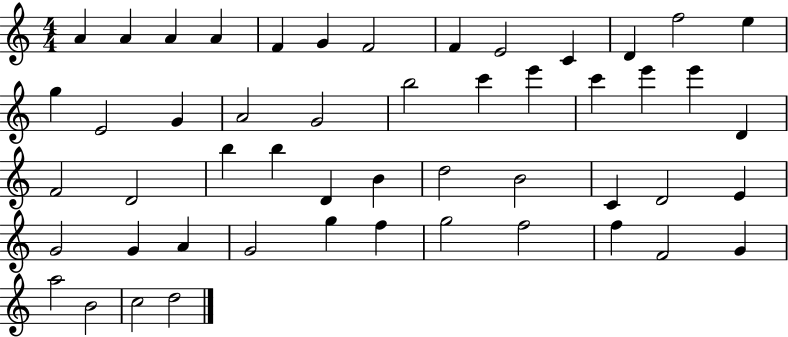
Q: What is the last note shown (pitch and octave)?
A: D5